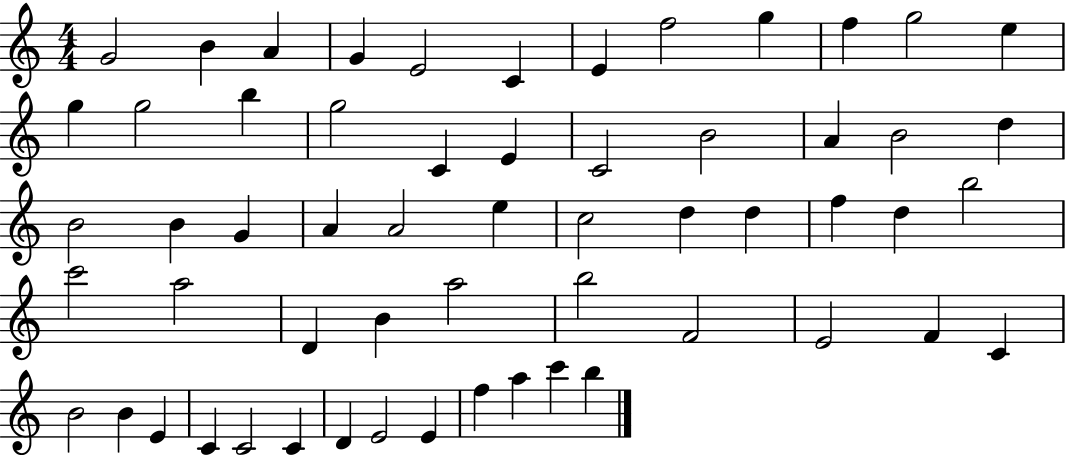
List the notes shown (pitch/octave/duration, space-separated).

G4/h B4/q A4/q G4/q E4/h C4/q E4/q F5/h G5/q F5/q G5/h E5/q G5/q G5/h B5/q G5/h C4/q E4/q C4/h B4/h A4/q B4/h D5/q B4/h B4/q G4/q A4/q A4/h E5/q C5/h D5/q D5/q F5/q D5/q B5/h C6/h A5/h D4/q B4/q A5/h B5/h F4/h E4/h F4/q C4/q B4/h B4/q E4/q C4/q C4/h C4/q D4/q E4/h E4/q F5/q A5/q C6/q B5/q